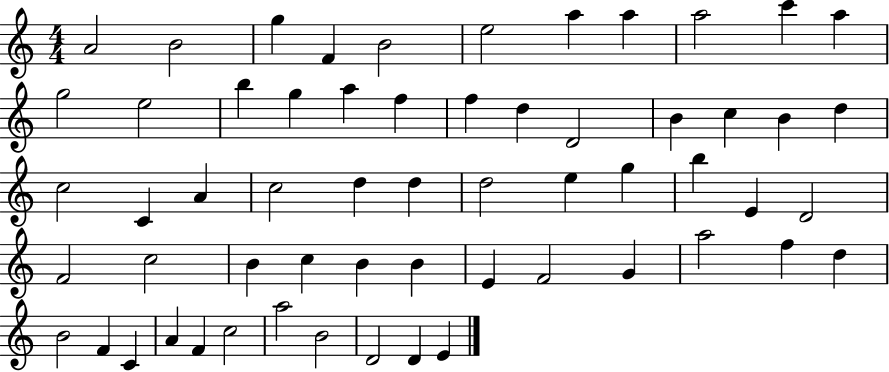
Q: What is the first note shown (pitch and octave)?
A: A4